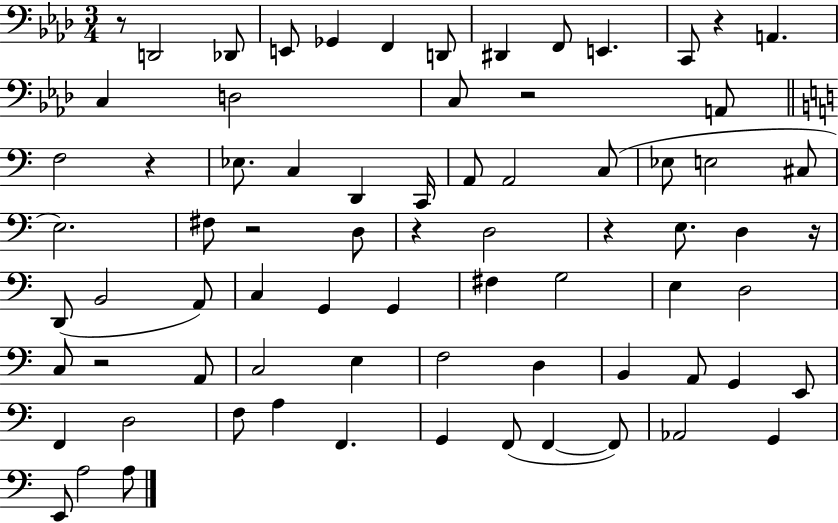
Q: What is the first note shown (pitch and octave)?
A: D2